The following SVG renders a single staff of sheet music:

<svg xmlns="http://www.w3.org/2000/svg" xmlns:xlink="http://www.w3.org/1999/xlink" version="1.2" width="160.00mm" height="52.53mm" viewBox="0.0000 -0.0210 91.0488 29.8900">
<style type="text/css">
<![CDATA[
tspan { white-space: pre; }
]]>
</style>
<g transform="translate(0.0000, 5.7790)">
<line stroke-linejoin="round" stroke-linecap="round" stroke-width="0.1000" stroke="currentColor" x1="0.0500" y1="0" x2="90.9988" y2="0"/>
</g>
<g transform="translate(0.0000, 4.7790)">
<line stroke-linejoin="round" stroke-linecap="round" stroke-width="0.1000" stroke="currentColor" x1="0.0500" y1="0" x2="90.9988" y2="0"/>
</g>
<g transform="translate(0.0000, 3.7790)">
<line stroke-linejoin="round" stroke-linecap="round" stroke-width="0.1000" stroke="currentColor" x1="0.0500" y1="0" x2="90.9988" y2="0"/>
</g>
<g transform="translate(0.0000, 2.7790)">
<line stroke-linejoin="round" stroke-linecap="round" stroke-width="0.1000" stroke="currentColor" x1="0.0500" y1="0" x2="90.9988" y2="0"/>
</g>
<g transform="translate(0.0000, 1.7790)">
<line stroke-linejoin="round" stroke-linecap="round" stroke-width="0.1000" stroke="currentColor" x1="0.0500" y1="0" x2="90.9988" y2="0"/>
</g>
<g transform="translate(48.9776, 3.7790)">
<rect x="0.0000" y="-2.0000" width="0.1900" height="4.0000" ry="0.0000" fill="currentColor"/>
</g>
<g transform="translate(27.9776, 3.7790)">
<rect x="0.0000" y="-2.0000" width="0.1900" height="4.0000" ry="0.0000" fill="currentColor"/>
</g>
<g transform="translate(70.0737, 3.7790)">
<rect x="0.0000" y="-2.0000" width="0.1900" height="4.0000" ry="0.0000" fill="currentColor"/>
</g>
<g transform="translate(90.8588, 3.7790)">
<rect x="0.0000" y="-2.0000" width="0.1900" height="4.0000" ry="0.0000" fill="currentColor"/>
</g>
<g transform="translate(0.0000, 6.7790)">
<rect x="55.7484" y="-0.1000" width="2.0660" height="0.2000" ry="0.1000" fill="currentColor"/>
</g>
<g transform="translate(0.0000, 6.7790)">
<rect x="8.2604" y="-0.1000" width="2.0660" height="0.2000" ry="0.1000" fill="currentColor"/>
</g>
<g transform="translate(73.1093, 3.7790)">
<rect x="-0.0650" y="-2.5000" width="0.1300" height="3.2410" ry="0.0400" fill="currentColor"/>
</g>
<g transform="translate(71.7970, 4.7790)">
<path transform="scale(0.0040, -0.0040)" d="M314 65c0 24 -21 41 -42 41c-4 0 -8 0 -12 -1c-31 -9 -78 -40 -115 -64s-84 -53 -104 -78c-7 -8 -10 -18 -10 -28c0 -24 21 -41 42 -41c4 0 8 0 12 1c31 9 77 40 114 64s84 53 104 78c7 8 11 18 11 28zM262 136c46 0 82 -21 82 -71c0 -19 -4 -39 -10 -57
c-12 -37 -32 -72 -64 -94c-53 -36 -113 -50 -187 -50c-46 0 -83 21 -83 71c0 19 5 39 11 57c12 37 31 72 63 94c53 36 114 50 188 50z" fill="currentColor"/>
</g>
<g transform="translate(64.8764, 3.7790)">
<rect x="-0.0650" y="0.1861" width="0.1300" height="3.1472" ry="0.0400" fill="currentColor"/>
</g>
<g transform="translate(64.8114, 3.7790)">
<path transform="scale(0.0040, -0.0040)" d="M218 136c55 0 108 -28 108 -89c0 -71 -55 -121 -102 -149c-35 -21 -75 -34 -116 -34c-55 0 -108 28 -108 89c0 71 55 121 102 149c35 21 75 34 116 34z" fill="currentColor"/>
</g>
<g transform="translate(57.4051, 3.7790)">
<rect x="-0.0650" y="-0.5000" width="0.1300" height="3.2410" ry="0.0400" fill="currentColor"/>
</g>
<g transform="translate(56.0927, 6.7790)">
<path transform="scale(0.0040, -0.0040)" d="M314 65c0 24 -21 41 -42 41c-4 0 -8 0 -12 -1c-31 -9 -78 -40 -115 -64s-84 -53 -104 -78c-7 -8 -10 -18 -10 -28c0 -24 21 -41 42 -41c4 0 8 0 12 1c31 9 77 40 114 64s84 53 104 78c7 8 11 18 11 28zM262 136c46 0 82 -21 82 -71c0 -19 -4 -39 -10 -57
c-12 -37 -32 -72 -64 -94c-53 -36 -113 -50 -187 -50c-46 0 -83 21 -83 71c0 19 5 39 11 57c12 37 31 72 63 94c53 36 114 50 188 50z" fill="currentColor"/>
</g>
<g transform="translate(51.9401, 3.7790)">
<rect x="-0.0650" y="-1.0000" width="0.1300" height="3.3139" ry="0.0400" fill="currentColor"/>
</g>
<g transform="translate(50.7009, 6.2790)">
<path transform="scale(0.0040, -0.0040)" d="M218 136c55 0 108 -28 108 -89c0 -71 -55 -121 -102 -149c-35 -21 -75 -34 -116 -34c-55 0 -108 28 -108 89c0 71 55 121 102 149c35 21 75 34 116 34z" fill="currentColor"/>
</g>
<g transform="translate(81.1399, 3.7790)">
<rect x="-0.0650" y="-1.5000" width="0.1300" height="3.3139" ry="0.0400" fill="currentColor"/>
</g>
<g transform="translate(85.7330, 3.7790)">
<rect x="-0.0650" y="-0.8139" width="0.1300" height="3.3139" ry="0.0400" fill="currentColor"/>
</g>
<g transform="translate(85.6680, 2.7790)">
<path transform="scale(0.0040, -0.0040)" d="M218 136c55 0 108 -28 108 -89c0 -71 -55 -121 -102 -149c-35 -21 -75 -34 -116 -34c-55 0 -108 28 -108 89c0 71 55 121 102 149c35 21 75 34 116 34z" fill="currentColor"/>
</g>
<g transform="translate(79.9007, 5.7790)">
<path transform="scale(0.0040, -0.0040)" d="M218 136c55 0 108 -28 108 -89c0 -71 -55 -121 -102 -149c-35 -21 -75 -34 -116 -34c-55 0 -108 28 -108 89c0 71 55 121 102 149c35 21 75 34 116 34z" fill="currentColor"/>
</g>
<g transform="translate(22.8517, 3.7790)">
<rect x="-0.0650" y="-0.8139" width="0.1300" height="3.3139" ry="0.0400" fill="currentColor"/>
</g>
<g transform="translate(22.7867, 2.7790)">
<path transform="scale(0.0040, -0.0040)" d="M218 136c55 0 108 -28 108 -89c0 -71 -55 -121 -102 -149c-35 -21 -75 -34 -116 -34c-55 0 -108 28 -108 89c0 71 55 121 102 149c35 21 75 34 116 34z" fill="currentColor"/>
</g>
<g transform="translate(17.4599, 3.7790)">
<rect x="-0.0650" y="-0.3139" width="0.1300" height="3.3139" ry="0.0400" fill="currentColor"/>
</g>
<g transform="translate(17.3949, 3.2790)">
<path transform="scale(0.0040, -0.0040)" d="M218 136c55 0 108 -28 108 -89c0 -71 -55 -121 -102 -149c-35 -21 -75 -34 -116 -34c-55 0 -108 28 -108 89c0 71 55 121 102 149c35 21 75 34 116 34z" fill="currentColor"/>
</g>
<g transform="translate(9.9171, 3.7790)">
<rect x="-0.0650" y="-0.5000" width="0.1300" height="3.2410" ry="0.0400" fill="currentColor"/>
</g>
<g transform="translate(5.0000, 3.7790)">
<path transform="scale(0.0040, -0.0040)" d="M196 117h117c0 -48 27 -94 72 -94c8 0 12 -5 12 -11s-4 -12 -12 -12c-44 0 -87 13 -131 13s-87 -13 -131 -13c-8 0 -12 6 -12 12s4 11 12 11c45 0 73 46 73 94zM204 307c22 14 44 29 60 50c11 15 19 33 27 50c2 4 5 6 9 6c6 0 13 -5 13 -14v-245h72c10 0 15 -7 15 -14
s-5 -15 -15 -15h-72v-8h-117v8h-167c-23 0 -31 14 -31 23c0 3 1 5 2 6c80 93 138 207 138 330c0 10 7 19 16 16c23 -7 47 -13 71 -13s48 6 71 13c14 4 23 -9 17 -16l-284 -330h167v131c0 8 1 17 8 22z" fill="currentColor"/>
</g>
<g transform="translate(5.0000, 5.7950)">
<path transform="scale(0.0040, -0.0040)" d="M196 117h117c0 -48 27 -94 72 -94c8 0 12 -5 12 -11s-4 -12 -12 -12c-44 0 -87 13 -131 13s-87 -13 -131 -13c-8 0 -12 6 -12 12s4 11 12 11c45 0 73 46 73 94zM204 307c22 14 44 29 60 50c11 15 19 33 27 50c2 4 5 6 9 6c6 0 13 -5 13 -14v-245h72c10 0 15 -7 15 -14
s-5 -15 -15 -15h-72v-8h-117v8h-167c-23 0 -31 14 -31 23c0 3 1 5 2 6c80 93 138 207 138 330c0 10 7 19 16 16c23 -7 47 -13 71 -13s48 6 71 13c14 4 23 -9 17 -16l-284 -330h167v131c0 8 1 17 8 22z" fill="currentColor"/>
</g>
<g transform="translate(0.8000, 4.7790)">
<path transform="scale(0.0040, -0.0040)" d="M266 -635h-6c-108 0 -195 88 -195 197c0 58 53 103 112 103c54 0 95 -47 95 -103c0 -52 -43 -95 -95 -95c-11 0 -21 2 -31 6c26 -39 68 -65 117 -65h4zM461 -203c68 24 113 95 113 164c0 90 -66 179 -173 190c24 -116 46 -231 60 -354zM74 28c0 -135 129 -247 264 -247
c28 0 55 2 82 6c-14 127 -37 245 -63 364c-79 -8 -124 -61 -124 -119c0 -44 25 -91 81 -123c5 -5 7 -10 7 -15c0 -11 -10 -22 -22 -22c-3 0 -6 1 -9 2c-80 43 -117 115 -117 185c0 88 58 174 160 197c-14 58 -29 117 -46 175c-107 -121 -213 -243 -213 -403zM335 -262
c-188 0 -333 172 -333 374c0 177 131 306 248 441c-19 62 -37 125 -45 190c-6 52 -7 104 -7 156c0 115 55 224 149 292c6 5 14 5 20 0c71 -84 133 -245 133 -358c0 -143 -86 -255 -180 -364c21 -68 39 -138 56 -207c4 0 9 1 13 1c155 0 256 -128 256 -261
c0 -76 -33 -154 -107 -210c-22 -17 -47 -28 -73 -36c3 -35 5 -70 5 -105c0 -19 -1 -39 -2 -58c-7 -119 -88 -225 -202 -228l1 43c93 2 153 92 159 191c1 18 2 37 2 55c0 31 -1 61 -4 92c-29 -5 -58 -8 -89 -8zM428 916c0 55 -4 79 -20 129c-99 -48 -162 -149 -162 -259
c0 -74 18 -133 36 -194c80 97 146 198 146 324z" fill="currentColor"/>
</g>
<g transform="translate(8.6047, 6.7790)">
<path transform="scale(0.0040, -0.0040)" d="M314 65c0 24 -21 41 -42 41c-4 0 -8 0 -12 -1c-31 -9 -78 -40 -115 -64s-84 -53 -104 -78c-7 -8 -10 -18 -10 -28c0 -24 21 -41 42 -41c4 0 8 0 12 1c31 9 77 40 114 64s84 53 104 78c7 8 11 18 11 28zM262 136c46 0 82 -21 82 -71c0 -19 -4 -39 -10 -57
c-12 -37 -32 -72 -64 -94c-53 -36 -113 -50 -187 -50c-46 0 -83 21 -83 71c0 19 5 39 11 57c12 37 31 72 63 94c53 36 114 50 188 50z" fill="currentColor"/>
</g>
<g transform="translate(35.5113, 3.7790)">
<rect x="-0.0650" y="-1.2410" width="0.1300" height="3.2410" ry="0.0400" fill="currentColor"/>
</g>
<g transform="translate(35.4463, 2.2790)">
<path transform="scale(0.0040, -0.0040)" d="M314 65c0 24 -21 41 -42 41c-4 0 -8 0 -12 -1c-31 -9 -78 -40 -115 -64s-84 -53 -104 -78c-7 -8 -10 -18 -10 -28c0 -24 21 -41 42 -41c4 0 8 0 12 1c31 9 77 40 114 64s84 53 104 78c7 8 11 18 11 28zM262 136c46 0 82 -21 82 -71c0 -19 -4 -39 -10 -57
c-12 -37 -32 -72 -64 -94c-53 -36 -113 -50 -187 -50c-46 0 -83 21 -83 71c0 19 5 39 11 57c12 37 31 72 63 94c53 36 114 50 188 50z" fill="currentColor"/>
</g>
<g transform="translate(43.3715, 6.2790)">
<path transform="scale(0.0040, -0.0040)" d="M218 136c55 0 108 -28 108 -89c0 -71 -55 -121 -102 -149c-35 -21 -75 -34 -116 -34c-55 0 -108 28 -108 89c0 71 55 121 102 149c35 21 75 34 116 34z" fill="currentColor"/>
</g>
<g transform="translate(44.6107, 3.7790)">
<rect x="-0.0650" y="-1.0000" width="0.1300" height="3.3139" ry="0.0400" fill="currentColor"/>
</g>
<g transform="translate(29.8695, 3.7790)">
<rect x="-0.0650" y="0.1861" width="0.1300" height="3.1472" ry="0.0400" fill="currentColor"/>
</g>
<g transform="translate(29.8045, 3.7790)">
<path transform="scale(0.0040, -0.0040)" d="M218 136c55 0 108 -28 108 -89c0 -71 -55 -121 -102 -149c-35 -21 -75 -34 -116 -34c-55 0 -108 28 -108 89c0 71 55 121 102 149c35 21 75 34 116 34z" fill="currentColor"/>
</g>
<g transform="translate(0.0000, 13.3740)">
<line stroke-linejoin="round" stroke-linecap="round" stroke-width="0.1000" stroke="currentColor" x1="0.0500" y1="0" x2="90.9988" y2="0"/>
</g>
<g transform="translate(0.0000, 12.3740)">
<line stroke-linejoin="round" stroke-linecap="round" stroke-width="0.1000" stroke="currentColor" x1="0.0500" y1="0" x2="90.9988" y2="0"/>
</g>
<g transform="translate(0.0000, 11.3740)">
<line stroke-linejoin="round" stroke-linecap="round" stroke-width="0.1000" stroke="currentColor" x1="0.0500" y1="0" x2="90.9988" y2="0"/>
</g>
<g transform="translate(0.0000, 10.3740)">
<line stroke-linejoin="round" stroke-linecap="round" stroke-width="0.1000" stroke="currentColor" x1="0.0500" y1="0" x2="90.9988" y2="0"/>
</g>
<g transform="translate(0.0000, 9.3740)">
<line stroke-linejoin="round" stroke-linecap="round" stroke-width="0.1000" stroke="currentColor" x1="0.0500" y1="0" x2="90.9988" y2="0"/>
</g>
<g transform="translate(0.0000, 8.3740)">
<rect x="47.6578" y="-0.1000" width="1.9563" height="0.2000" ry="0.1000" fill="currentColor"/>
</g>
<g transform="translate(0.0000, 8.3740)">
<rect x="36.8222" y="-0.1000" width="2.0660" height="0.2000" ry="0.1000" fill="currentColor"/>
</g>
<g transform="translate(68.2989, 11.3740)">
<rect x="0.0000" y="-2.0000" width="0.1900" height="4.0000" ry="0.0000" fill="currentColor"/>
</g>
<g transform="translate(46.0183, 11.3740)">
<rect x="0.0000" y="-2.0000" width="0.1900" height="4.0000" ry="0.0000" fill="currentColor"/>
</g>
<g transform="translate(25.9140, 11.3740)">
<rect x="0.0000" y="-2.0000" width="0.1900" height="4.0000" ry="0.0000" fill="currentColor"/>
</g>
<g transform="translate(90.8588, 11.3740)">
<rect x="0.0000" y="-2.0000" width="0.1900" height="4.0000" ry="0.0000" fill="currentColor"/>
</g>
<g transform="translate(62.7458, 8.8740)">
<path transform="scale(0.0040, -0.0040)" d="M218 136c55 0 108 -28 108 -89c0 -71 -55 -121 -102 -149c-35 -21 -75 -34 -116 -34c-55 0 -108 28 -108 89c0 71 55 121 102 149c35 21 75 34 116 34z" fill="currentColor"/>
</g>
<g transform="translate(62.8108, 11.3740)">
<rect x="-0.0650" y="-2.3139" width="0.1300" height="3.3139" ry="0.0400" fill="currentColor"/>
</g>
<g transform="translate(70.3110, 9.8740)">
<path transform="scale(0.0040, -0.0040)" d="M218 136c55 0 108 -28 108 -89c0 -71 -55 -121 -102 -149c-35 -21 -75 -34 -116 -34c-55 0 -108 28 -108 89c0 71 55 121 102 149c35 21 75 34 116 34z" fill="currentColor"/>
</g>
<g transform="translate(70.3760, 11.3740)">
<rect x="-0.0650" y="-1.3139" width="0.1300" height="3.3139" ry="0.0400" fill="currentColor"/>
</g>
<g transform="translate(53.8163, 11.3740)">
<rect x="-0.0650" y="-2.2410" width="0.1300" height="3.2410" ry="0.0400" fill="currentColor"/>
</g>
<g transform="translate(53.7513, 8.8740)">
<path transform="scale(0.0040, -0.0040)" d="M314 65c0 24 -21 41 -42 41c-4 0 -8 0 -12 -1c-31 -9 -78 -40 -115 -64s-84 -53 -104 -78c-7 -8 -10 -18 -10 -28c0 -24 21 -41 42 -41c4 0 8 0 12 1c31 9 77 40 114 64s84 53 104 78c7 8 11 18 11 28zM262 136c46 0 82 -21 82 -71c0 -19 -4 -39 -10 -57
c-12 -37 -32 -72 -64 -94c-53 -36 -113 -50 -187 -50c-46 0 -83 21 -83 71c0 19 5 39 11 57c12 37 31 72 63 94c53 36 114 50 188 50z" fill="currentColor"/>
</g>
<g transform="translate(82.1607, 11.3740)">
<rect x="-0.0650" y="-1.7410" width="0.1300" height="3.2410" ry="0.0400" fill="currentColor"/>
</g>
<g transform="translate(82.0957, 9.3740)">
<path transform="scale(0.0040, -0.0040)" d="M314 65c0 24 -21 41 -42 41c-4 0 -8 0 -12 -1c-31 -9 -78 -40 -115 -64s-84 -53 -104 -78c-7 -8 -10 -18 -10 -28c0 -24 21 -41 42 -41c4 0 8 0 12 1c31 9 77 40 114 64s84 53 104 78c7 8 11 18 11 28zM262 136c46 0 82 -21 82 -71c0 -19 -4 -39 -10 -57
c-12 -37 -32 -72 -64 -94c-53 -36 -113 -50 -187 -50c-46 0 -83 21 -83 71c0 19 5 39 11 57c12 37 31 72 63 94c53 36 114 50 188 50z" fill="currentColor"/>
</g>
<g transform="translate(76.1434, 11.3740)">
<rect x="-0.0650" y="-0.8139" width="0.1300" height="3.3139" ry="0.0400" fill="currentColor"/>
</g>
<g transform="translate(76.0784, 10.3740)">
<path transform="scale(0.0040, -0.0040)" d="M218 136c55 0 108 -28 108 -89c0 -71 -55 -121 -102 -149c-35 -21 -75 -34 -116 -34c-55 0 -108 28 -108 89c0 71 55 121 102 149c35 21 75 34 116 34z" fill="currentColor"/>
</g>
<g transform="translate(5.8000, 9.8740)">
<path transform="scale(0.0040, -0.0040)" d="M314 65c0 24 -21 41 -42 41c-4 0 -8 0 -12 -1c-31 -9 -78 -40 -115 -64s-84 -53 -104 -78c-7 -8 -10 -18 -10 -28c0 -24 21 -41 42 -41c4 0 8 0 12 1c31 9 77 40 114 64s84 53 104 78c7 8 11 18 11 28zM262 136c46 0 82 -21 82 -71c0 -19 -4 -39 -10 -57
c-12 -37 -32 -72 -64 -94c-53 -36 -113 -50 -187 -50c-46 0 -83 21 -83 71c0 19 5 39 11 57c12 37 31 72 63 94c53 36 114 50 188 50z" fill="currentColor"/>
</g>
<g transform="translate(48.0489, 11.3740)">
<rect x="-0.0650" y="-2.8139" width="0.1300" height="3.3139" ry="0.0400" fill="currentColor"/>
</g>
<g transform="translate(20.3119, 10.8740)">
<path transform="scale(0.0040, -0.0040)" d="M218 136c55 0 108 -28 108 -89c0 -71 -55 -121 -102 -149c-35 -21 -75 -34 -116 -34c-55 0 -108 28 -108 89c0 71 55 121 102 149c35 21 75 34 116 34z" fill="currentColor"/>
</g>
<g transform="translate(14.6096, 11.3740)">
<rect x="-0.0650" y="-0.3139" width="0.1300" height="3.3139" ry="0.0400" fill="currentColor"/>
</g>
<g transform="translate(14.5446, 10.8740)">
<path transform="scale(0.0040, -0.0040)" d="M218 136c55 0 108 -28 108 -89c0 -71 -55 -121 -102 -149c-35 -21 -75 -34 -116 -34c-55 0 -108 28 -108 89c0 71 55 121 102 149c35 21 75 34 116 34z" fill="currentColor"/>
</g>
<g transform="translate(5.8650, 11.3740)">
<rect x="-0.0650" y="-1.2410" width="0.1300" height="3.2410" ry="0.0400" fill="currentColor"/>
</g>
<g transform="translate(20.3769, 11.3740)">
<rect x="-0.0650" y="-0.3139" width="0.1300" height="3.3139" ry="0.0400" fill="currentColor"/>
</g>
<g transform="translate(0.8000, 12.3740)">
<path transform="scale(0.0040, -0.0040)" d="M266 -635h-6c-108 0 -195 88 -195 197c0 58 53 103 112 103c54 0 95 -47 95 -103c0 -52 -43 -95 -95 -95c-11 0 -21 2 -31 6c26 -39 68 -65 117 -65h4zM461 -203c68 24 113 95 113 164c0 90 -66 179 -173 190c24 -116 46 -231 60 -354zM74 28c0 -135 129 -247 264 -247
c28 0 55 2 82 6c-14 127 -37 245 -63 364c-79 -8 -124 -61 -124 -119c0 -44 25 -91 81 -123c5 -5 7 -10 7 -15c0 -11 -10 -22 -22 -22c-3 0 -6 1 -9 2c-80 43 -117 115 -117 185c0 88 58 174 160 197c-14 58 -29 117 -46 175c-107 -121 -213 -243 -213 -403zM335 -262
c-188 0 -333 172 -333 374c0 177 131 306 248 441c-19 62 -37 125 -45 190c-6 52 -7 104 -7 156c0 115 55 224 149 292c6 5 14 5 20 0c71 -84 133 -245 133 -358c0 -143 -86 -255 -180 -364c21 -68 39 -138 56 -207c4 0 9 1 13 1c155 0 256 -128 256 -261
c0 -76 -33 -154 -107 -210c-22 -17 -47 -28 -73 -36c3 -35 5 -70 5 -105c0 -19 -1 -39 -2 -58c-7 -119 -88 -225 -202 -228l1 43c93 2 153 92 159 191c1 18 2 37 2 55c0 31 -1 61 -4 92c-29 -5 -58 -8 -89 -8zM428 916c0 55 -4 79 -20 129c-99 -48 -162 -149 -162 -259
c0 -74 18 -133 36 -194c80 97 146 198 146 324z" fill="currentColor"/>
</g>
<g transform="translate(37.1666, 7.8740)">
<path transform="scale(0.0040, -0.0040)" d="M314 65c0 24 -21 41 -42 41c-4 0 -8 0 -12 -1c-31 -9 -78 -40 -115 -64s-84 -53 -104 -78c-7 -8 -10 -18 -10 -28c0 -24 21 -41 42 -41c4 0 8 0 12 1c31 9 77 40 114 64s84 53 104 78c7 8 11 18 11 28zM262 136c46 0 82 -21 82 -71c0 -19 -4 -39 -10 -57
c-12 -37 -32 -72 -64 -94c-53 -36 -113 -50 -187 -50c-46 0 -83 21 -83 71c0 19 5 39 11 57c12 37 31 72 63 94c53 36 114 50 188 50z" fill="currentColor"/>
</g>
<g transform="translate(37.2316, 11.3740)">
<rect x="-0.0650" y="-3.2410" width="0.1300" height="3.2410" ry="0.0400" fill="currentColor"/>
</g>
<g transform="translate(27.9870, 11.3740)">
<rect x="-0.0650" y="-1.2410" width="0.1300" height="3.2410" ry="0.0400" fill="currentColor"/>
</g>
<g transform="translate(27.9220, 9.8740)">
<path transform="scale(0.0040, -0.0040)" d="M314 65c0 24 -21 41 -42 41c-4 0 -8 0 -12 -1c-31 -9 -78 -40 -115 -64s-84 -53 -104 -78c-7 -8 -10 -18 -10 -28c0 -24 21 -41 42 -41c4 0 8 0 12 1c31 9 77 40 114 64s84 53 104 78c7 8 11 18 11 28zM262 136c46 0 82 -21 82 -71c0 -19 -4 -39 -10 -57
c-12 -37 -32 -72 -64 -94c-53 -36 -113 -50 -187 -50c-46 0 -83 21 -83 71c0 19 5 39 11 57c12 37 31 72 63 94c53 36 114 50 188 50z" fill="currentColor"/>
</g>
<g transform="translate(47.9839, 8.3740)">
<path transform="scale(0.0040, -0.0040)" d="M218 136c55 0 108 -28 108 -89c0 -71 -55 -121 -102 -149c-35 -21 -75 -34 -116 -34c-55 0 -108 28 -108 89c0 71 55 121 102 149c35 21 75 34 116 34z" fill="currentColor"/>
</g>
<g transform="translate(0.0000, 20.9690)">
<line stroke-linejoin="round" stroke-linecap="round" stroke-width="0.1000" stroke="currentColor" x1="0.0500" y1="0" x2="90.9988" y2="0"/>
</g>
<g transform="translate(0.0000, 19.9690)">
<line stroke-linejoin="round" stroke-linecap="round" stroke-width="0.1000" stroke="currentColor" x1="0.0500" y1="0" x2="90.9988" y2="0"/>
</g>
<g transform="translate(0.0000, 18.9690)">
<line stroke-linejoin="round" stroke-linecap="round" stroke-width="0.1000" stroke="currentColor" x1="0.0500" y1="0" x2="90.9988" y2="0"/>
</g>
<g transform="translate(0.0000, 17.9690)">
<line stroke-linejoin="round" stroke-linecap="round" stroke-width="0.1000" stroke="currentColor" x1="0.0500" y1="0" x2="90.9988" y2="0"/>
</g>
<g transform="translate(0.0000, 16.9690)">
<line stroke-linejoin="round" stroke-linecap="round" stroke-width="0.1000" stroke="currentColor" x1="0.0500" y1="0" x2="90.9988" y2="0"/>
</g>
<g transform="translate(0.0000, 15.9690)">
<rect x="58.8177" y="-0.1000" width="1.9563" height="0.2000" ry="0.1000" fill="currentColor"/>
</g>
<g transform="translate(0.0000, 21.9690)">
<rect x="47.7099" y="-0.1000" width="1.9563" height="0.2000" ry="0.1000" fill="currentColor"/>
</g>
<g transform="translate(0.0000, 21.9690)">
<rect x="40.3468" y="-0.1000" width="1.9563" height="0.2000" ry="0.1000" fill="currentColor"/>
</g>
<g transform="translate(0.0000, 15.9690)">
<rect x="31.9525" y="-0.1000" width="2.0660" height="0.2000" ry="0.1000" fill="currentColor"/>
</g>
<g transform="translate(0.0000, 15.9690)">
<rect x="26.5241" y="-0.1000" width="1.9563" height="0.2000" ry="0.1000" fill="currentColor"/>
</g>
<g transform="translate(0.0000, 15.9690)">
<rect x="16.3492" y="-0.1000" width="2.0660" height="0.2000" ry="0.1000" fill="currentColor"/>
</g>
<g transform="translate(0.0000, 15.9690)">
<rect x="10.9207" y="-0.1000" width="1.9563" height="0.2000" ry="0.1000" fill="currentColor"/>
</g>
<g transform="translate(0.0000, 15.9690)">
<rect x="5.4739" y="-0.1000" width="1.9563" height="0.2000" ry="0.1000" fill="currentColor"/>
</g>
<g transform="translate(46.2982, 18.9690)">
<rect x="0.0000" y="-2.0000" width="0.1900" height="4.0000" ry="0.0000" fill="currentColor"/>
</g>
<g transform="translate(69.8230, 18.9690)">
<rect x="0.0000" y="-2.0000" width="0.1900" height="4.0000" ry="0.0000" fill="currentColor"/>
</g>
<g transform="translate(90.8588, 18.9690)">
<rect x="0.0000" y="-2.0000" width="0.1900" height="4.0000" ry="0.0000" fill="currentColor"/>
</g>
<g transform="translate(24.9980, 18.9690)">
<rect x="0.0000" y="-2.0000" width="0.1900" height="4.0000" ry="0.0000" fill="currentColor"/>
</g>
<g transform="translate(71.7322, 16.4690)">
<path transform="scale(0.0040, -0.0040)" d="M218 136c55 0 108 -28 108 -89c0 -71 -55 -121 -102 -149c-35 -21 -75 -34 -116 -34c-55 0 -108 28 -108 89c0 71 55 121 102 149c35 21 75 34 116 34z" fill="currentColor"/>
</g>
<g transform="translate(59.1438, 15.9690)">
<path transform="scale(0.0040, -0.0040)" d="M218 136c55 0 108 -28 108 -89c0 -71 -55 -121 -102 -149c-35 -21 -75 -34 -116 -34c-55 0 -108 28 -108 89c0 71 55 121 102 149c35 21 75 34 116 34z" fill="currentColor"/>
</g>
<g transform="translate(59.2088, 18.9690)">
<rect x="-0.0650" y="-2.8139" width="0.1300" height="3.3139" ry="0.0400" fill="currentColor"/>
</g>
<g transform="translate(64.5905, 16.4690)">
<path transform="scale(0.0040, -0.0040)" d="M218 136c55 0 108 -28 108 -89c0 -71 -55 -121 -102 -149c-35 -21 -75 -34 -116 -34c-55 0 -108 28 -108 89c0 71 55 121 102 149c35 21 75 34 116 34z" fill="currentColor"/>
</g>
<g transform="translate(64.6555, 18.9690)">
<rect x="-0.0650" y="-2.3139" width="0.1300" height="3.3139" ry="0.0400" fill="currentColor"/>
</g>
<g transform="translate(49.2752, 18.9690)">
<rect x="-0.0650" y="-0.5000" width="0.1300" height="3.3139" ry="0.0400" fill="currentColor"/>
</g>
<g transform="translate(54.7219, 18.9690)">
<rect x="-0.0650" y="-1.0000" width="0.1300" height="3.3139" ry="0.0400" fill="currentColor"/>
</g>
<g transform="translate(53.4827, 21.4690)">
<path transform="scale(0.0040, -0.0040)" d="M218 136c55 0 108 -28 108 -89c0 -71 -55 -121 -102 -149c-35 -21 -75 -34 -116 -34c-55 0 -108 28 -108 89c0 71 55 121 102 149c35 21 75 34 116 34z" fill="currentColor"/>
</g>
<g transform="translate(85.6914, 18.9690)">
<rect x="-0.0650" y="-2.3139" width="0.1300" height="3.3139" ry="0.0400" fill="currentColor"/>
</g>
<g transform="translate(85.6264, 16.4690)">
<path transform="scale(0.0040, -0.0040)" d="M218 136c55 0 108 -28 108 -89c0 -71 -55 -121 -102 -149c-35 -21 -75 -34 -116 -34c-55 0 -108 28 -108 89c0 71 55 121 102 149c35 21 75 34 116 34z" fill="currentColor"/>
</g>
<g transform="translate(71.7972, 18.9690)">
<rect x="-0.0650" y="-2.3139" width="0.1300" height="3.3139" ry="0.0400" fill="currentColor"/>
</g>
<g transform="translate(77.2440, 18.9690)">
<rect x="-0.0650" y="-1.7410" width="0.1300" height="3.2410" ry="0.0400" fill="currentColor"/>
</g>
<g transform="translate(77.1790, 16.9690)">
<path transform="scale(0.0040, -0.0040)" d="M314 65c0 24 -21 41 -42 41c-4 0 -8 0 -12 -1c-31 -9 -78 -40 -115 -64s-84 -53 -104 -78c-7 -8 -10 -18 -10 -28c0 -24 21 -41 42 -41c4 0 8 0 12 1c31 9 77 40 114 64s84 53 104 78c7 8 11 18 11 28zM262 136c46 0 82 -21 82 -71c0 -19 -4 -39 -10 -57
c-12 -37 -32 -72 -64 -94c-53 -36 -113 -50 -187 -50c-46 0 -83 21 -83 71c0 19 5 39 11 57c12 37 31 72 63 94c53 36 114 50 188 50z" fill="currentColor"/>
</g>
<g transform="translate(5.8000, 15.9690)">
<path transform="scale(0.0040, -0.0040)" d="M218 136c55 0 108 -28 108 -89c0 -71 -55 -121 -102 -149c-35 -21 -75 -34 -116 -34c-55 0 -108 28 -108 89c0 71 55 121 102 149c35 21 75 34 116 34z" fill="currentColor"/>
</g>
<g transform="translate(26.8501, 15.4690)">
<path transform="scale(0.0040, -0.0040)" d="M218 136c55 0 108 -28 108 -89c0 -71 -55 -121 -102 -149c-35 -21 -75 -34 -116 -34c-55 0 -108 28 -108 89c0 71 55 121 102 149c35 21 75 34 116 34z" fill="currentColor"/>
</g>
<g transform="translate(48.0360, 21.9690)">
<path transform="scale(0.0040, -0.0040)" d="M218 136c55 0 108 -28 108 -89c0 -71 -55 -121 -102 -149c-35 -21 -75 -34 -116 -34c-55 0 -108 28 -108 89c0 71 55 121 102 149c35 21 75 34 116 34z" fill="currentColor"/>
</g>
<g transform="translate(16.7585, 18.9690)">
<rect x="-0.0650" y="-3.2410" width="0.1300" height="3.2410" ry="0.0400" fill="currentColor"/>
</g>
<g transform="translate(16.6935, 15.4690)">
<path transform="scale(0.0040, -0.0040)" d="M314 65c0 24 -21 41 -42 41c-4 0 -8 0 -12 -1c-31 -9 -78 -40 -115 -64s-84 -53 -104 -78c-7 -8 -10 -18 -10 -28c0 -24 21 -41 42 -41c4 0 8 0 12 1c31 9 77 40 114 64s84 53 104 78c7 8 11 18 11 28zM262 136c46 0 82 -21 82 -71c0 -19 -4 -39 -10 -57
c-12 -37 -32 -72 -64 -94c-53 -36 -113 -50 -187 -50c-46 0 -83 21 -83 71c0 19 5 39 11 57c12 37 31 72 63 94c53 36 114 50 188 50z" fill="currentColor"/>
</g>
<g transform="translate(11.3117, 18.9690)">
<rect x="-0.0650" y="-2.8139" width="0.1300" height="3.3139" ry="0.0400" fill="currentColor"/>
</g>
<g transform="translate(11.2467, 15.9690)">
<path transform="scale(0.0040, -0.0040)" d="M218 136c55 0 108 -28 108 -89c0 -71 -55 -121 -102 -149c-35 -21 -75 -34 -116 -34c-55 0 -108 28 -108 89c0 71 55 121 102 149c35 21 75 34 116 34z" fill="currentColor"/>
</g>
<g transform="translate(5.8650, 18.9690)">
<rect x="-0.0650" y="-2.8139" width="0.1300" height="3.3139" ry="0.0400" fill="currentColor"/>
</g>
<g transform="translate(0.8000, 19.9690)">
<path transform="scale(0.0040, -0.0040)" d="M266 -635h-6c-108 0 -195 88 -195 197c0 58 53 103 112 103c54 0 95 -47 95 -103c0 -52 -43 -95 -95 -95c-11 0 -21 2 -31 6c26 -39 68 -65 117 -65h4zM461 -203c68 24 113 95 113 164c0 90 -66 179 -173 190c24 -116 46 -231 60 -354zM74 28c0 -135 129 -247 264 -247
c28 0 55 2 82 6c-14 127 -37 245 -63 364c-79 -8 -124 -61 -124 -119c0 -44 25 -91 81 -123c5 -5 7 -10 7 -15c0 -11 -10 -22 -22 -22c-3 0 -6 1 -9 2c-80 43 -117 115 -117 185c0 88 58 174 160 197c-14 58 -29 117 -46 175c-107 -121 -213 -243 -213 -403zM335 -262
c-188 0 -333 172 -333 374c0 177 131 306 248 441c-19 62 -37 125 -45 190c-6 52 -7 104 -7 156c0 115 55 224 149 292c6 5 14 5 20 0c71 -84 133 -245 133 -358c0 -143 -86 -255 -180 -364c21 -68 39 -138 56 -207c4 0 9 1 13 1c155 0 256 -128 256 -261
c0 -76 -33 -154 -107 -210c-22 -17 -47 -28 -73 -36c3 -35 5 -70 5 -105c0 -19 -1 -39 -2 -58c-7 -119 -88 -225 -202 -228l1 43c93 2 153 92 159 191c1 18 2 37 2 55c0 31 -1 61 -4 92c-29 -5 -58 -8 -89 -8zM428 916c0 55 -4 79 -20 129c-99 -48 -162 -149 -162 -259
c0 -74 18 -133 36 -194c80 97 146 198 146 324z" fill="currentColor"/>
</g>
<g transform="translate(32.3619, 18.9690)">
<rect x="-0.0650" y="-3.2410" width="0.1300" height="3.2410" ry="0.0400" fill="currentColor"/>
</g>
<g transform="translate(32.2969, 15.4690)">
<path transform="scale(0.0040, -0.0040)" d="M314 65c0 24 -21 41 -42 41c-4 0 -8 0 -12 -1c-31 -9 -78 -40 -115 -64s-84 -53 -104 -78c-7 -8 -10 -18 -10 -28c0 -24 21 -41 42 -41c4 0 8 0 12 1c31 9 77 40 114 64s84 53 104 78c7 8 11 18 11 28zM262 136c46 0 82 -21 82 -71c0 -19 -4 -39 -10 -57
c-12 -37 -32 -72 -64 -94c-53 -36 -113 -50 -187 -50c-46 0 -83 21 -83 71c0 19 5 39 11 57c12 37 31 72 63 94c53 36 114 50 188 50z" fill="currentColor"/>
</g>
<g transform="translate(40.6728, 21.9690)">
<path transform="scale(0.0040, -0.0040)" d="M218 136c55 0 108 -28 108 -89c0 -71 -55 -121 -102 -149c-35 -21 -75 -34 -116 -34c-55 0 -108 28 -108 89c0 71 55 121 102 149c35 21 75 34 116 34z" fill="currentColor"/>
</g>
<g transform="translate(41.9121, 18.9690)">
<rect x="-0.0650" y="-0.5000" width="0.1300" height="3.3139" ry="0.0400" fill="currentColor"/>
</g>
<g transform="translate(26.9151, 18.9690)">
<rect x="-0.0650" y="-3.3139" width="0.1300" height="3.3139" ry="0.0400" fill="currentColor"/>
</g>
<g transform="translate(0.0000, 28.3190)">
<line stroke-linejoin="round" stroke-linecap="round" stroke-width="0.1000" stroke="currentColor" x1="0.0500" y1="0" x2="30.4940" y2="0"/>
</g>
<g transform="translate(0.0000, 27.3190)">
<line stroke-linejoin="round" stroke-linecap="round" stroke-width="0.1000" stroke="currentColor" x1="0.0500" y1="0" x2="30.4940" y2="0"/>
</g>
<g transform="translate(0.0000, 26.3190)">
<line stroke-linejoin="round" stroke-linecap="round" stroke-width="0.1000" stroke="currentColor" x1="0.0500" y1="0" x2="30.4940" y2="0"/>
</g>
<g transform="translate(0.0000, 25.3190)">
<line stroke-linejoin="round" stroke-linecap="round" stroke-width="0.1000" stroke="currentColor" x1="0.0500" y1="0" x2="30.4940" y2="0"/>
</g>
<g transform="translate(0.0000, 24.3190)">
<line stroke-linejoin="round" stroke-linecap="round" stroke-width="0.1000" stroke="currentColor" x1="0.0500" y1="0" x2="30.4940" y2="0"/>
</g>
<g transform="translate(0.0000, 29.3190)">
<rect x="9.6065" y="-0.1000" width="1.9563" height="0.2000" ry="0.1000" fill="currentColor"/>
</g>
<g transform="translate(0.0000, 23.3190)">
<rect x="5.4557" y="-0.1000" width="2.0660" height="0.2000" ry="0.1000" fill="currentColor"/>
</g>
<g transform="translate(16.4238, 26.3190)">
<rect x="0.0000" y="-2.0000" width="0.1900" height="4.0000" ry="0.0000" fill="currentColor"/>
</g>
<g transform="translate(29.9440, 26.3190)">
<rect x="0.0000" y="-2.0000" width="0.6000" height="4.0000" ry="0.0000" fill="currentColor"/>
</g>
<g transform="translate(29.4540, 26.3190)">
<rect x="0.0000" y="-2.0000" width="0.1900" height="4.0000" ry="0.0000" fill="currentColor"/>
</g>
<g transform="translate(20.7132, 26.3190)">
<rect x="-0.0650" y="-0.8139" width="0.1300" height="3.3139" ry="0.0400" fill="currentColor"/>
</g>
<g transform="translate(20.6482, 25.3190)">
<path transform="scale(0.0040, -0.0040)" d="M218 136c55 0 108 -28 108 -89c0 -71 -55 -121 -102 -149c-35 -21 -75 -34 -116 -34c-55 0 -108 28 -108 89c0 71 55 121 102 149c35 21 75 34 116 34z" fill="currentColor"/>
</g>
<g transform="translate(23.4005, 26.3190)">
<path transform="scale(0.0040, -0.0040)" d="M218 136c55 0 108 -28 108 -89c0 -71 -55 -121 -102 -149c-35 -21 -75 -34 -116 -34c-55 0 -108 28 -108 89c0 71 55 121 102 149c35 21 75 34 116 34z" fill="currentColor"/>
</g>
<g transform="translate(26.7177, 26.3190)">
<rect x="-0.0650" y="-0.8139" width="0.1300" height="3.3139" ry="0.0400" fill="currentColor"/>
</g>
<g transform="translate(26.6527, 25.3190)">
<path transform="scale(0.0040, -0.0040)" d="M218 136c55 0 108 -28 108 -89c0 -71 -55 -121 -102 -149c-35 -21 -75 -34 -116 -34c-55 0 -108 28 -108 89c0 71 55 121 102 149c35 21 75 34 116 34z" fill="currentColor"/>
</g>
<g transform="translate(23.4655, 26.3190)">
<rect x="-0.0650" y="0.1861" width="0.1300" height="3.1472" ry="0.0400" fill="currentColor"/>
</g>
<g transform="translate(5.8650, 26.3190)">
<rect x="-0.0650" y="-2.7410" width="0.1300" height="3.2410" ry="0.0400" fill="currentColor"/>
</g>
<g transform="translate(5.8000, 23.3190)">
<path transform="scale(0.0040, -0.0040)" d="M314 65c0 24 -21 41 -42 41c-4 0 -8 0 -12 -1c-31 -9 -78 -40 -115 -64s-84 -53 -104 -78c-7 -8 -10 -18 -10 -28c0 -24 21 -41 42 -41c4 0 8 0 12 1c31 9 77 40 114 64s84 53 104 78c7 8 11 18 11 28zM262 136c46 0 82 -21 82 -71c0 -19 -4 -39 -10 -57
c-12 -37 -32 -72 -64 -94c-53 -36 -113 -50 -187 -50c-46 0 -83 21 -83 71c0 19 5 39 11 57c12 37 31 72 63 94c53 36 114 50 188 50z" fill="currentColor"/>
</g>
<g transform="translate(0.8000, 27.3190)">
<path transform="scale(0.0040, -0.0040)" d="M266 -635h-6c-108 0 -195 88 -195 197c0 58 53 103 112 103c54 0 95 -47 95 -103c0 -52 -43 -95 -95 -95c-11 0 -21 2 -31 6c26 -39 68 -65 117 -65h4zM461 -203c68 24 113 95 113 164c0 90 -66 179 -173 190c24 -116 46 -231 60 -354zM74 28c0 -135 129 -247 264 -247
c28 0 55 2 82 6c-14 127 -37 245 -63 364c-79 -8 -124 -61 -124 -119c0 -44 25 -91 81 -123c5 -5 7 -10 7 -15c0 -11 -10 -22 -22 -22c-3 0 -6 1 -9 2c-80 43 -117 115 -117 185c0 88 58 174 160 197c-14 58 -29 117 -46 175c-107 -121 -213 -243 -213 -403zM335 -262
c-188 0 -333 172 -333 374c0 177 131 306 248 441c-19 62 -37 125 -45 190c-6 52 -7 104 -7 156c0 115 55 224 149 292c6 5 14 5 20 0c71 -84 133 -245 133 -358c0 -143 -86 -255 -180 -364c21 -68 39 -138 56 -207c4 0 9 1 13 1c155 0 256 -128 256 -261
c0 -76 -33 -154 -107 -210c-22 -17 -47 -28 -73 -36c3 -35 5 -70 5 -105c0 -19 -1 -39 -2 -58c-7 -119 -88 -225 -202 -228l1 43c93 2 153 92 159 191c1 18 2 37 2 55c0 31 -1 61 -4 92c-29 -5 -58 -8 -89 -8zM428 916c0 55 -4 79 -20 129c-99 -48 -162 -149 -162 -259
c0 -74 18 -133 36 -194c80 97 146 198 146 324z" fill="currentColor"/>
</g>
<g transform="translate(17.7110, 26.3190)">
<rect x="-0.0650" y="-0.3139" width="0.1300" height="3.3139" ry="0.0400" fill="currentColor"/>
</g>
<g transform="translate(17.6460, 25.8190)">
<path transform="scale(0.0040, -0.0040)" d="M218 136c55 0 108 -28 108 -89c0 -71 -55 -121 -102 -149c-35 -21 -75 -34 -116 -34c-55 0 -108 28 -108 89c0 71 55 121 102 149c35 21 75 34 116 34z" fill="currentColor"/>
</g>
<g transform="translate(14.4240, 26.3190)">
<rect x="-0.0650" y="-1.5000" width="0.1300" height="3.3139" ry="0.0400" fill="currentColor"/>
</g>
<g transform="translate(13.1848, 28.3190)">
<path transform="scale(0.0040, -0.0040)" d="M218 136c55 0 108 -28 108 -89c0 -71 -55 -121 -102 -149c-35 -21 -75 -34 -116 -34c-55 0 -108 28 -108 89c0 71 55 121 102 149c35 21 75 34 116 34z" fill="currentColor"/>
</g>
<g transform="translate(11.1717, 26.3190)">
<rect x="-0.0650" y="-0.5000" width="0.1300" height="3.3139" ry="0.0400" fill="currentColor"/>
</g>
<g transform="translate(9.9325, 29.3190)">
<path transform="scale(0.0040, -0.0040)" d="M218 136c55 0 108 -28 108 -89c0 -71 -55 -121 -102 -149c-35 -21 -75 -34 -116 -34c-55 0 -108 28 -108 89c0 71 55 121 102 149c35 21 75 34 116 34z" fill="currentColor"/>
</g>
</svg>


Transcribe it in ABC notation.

X:1
T:
M:4/4
L:1/8
K:C
C4 c2 d2 | B2 e4 D2 | D2 C4 B2 | G4 E2 d2 |
e4 c2 c2 | e4 b4 | a2 g4 g2 | e2 d2 f4 |
a2 a2 b4 | b2 b4 C2 | C2 D2 a2 g2 | g2 f4 g2 |
a4 C2 E2 | c2 d2 B2 d2 |]